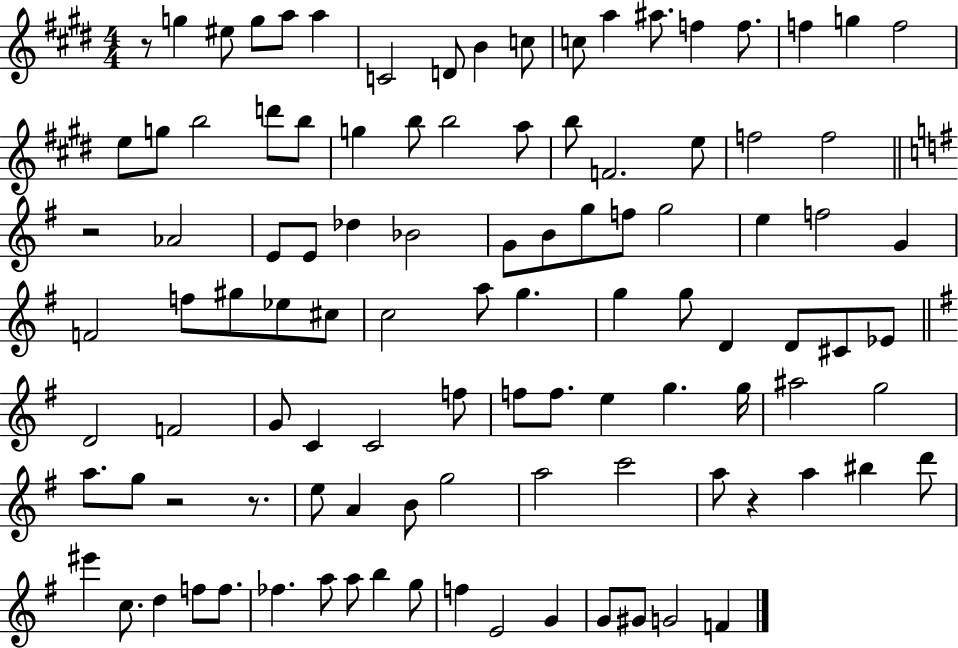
R/e G5/q E#5/e G5/e A5/e A5/q C4/h D4/e B4/q C5/e C5/e A5/q A#5/e. F5/q F5/e. F5/q G5/q F5/h E5/e G5/e B5/h D6/e B5/e G5/q B5/e B5/h A5/e B5/e F4/h. E5/e F5/h F5/h R/h Ab4/h E4/e E4/e Db5/q Bb4/h G4/e B4/e G5/e F5/e G5/h E5/q F5/h G4/q F4/h F5/e G#5/e Eb5/e C#5/e C5/h A5/e G5/q. G5/q G5/e D4/q D4/e C#4/e Eb4/e D4/h F4/h G4/e C4/q C4/h F5/e F5/e F5/e. E5/q G5/q. G5/s A#5/h G5/h A5/e. G5/e R/h R/e. E5/e A4/q B4/e G5/h A5/h C6/h A5/e R/q A5/q B#5/q D6/e E#6/q C5/e. D5/q F5/e F5/e. Fb5/q. A5/e A5/e B5/q G5/e F5/q E4/h G4/q G4/e G#4/e G4/h F4/q